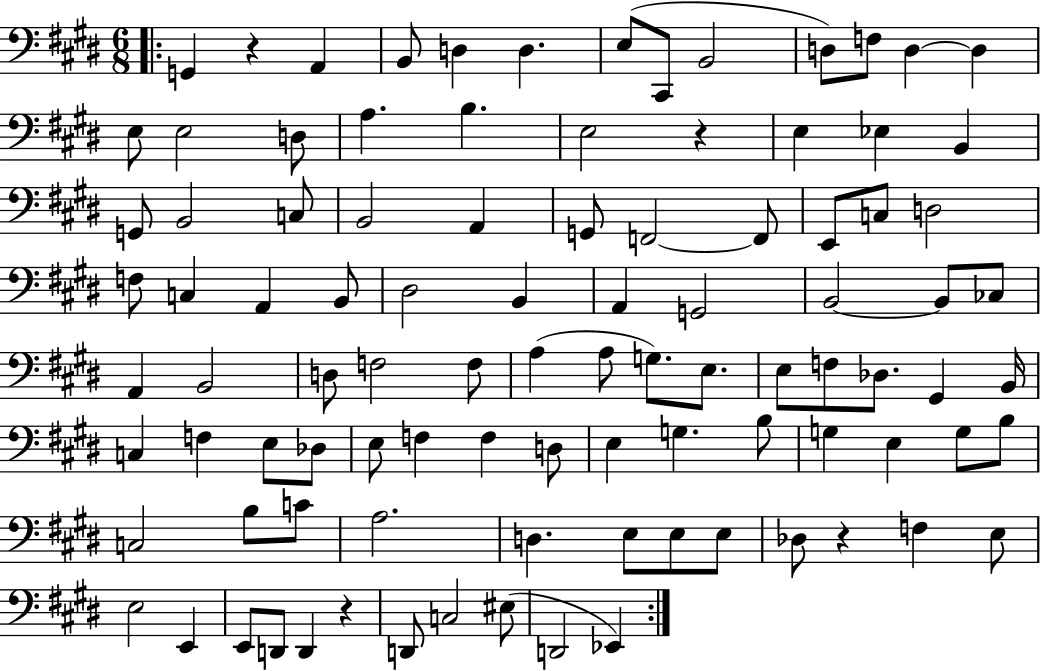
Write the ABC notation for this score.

X:1
T:
M:6/8
L:1/8
K:E clef=bass
|: =G,,2 z2 A,,2 | B,, =D,2 =D,3 | (E, C,, B,,4 | =D,) =F, =D,2- =D,2 |
E, E,4 =D, | A,3 B,3 | E,4 z2 | E,2 _E,2 B,,2 |
=G,, B,,4 =C, | B,,4 A,,2 | =G,, =F,,4- =F,, | E,, =C, =D,4 |
=F, =C,2 A,,2 B,, | D,4 B,,2 | A,,2 =G,,4 | B,,4- B,, _C, |
A,,2 B,,4 | =D, =F,4 =F, | (A,2 A, =G,3/2) E,3/2 | E, =F, _D,3/2 G,,2 B,,/2 |
=C,2 =F,2 E, _D, | E, =F,2 =F,2 =D, | E,2 =G,3 B, | =G,2 E,2 =G, B, |
=C,4 B, =C | A,6 | =D,3 E, E, E, | _D, z2 =F,2 E, |
E,4 E,,2 | E,, =D,, =D,,2 z2 | =D,, =C,4 (^E, | =D,,4 _E,,2) :|